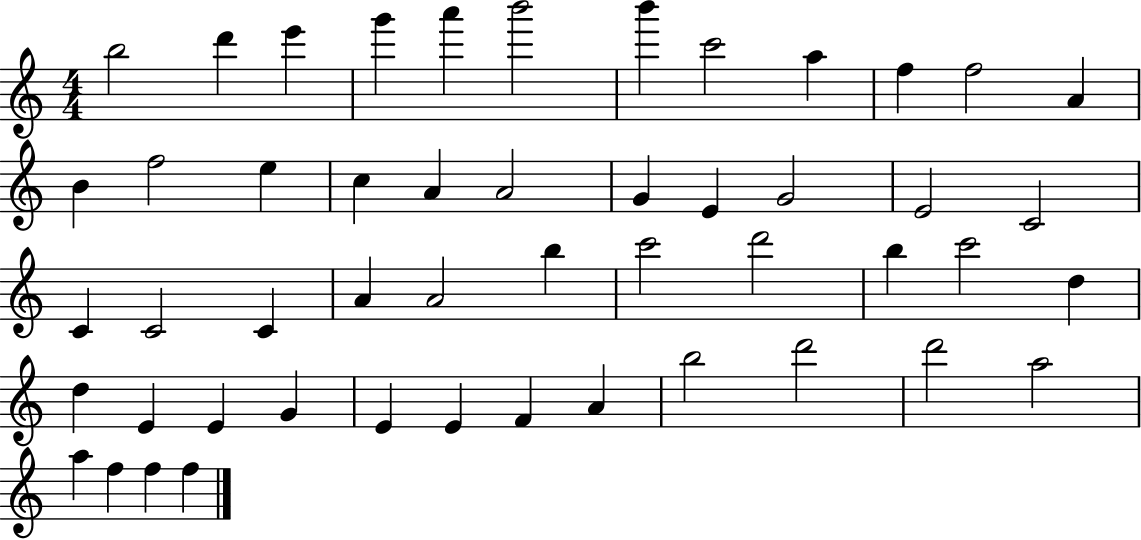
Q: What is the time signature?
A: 4/4